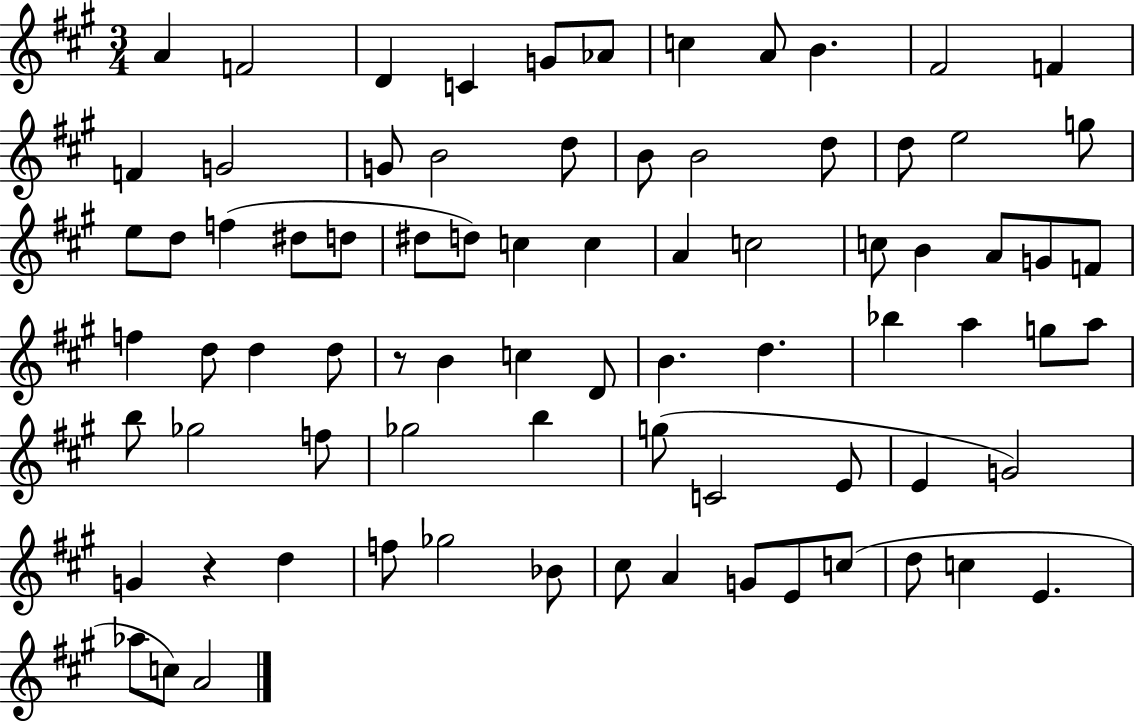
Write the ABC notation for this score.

X:1
T:
M:3/4
L:1/8
K:A
A2 =F4 | D2 =C2 =G _A | =c2 A B3 | F4 =F2 |
=F2 =G4 | =G B4 d | B B4 d | d e4 =g |
e d (=f2 ^d =d | ^d =d) =c2 =c2 | A2 =c4 | =c B2 A =G =F |
=f2 d d2 d | z B2 =c2 D | B3 d3 | _b2 a2 =g a |
b _g4 =f | _g4 b2 | (=g =C4 E | E2 =G4) |
=G2 z2 d2 | =f _g4 _B | c A2 =G E (=c | d =c2 E3 |
_a =c) =A4 |]